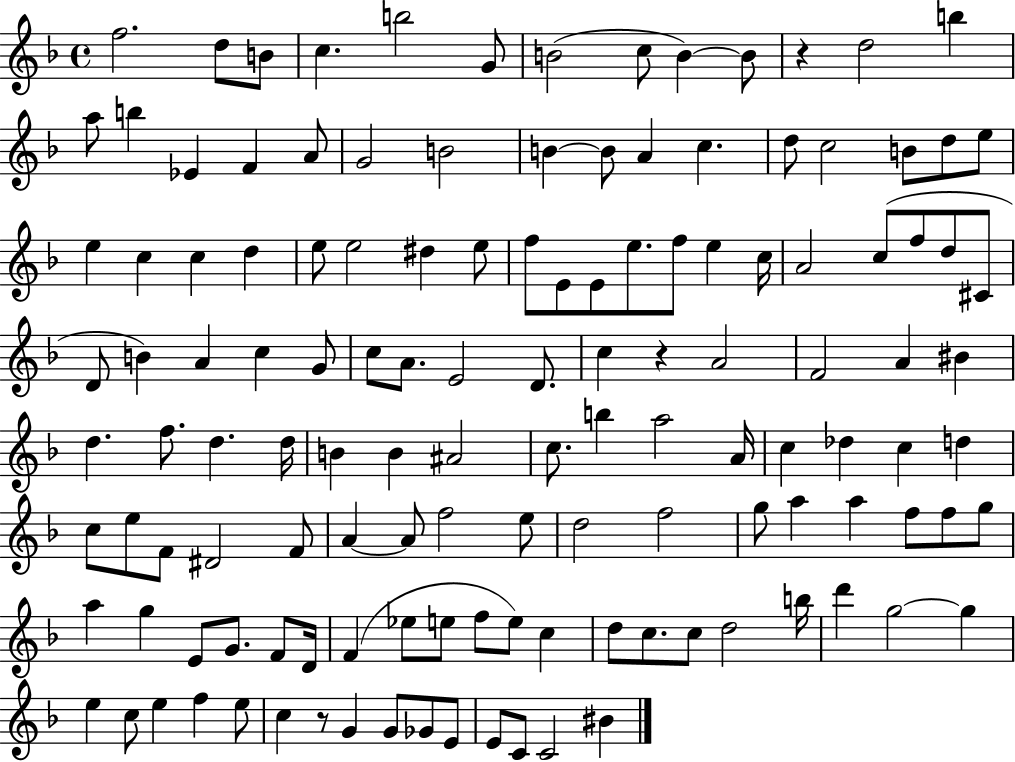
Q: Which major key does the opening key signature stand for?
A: F major